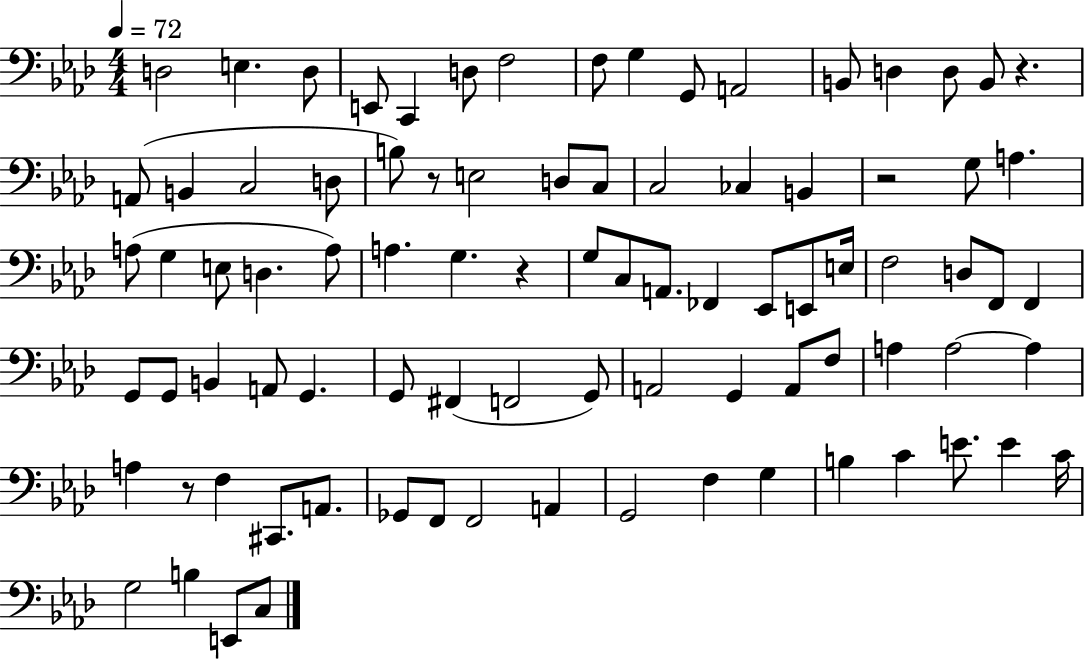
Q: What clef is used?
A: bass